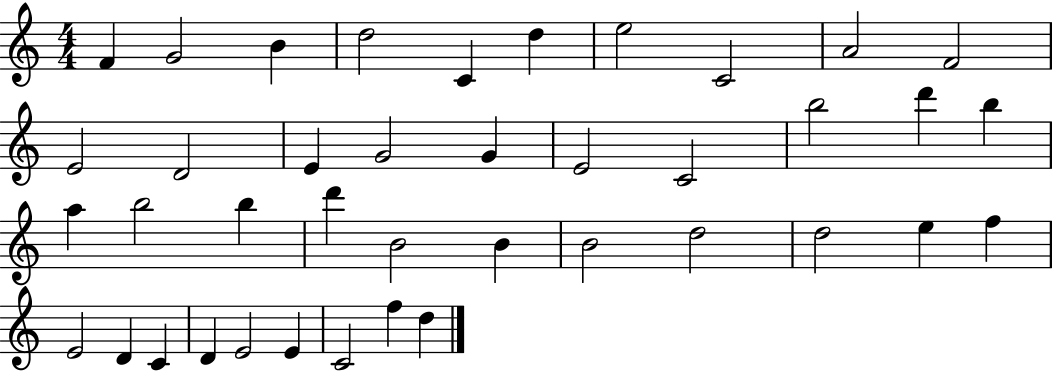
X:1
T:
M:4/4
L:1/8
K:C
F2 G4 B2 | d4 C2 d2 | e4 C4 | A4 F4 |
E4 D4 | E2 G4 G2 | E4 C4 | b4 d'2 b2 |
a2 b4 b2 | d'2 B4 B2 | B4 d4 | d4 e2 f2 |
E4 D2 C2 | D2 E4 E2 | C4 f2 d2 |]